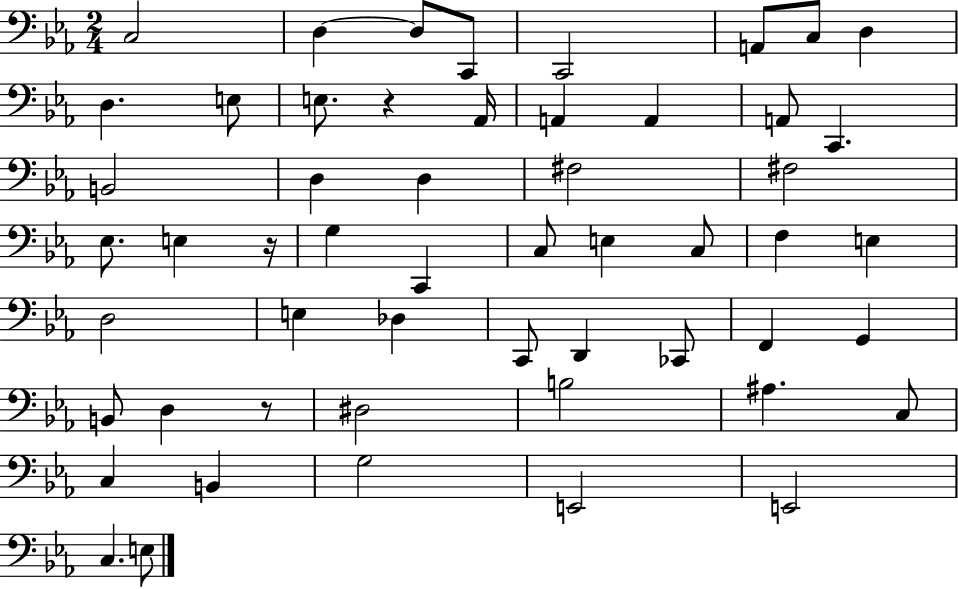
{
  \clef bass
  \numericTimeSignature
  \time 2/4
  \key ees \major
  c2 | d4~ d8 c,8 | c,2 | a,8 c8 d4 | \break d4. e8 | e8. r4 aes,16 | a,4 a,4 | a,8 c,4. | \break b,2 | d4 d4 | fis2 | fis2 | \break ees8. e4 r16 | g4 c,4 | c8 e4 c8 | f4 e4 | \break d2 | e4 des4 | c,8 d,4 ces,8 | f,4 g,4 | \break b,8 d4 r8 | dis2 | b2 | ais4. c8 | \break c4 b,4 | g2 | e,2 | e,2 | \break c4. e8 | \bar "|."
}